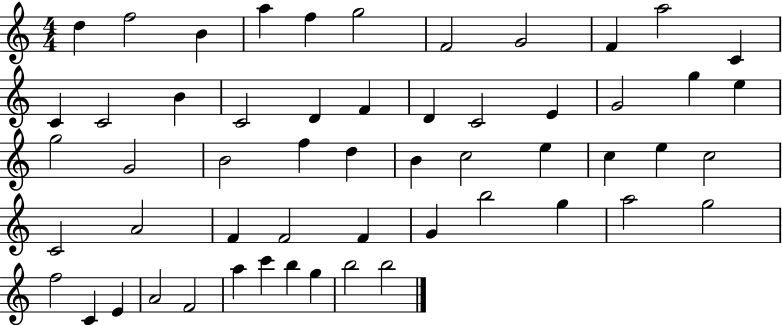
D5/q F5/h B4/q A5/q F5/q G5/h F4/h G4/h F4/q A5/h C4/q C4/q C4/h B4/q C4/h D4/q F4/q D4/q C4/h E4/q G4/h G5/q E5/q G5/h G4/h B4/h F5/q D5/q B4/q C5/h E5/q C5/q E5/q C5/h C4/h A4/h F4/q F4/h F4/q G4/q B5/h G5/q A5/h G5/h F5/h C4/q E4/q A4/h F4/h A5/q C6/q B5/q G5/q B5/h B5/h